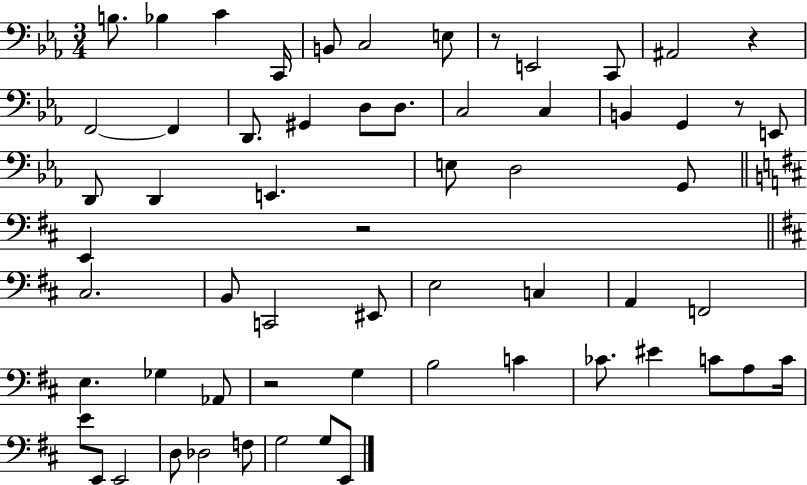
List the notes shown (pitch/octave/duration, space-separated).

B3/e. Bb3/q C4/q C2/s B2/e C3/h E3/e R/e E2/h C2/e A#2/h R/q F2/h F2/q D2/e. G#2/q D3/e D3/e. C3/h C3/q B2/q G2/q R/e E2/e D2/e D2/q E2/q. E3/e D3/h G2/e E2/q R/h C#3/h. B2/e C2/h E#2/e E3/h C3/q A2/q F2/h E3/q. Gb3/q Ab2/e R/h G3/q B3/h C4/q Cb4/e. E#4/q C4/e A3/e C4/s E4/e E2/e E2/h D3/e Db3/h F3/e G3/h G3/e E2/e